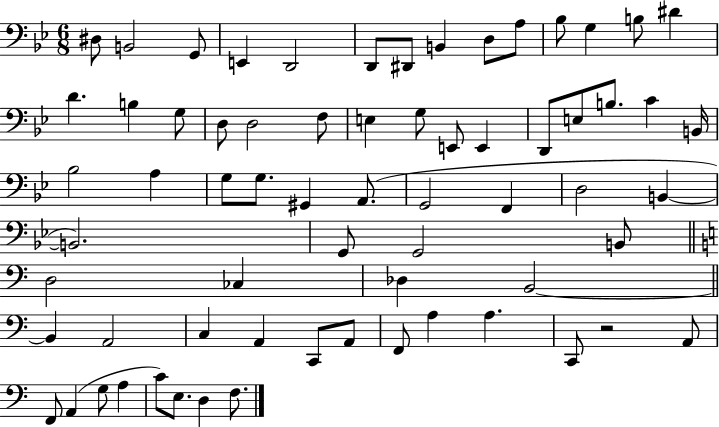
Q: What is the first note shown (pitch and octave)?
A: D#3